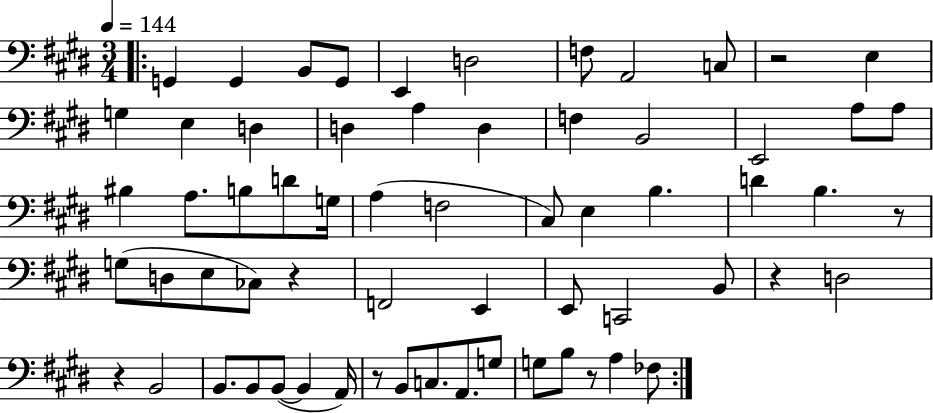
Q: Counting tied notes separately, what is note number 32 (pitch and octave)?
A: D4